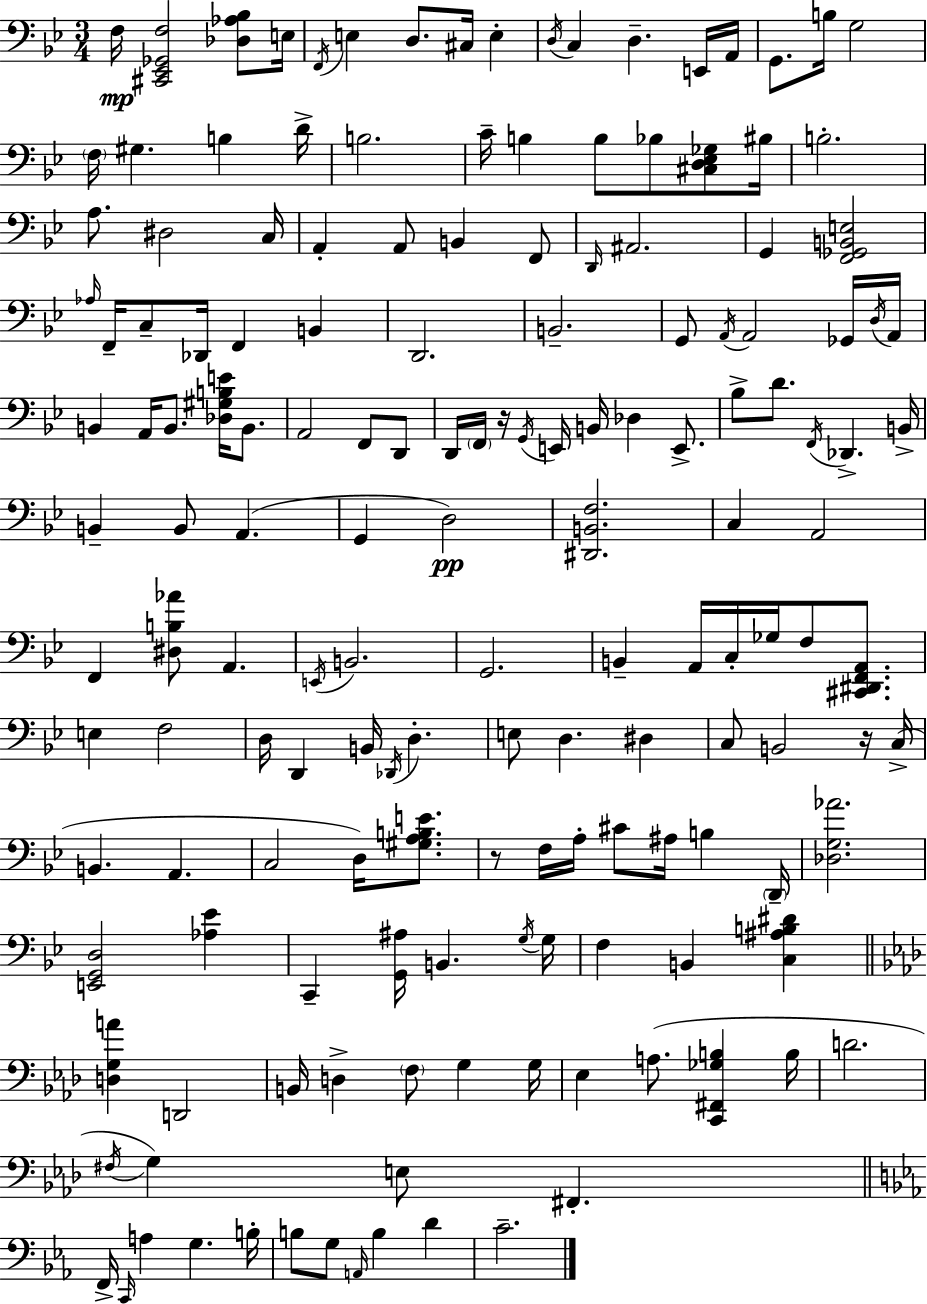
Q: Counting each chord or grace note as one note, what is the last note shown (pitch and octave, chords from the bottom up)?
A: C4